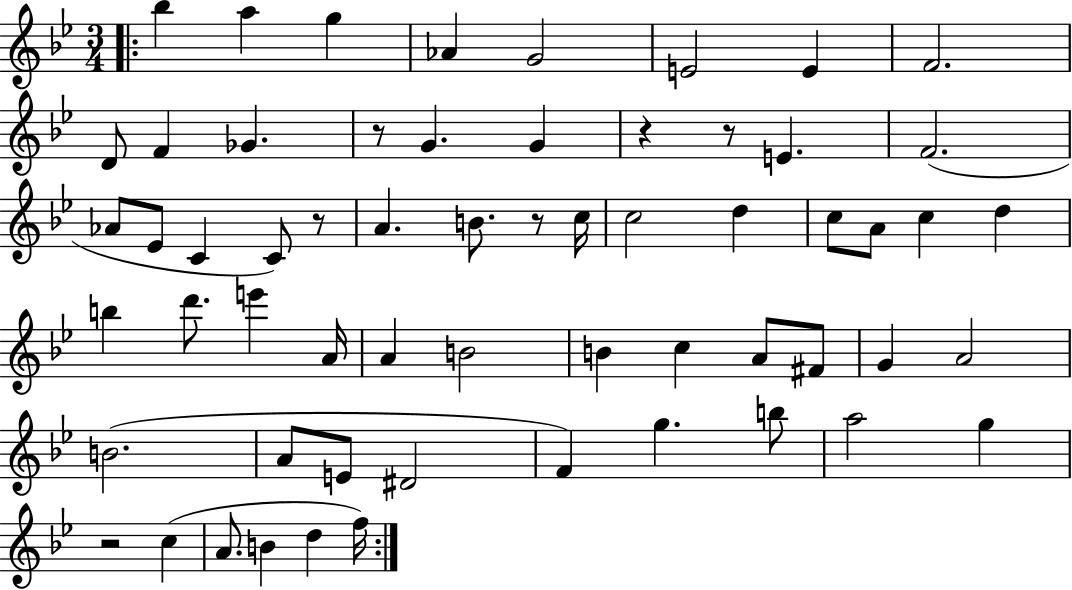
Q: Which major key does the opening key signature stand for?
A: Bb major